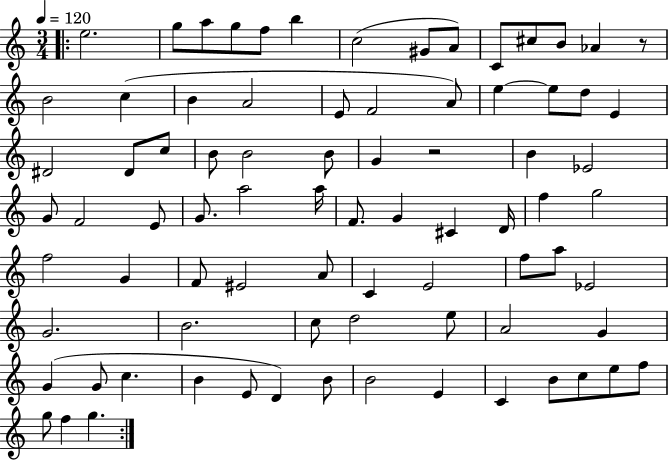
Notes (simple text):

E5/h. G5/e A5/e G5/e F5/e B5/q C5/h G#4/e A4/e C4/e C#5/e B4/e Ab4/q R/e B4/h C5/q B4/q A4/h E4/e F4/h A4/e E5/q E5/e D5/e E4/q D#4/h D#4/e C5/e B4/e B4/h B4/e G4/q R/h B4/q Eb4/h G4/e F4/h E4/e G4/e. A5/h A5/s F4/e. G4/q C#4/q D4/s F5/q G5/h F5/h G4/q F4/e E#4/h A4/e C4/q E4/h F5/e A5/e Eb4/h G4/h. B4/h. C5/e D5/h E5/e A4/h G4/q G4/q G4/e C5/q. B4/q E4/e D4/q B4/e B4/h E4/q C4/q B4/e C5/e E5/e F5/e G5/e F5/q G5/q.